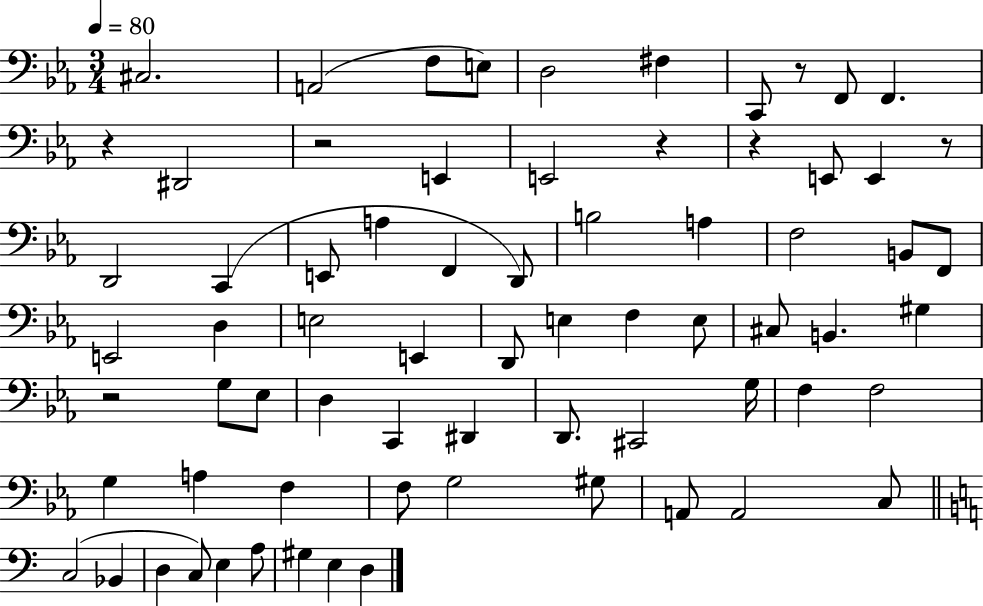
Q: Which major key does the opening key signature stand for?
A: Eb major